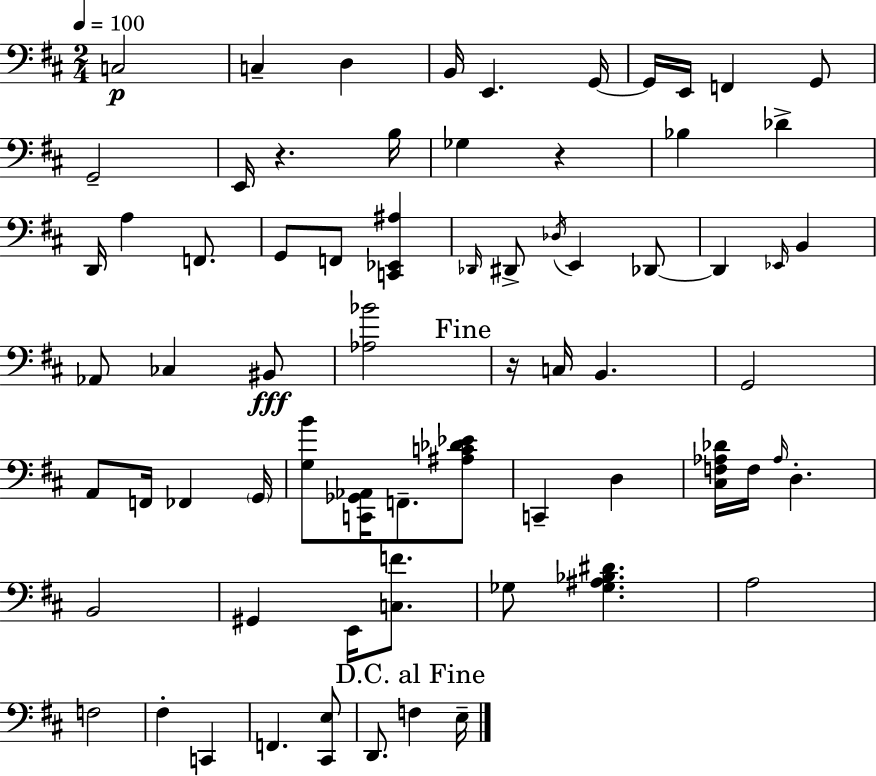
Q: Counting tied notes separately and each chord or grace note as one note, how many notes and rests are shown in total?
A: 69